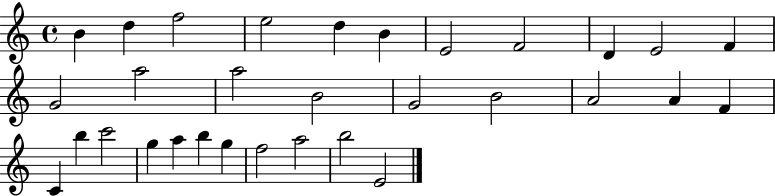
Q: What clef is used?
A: treble